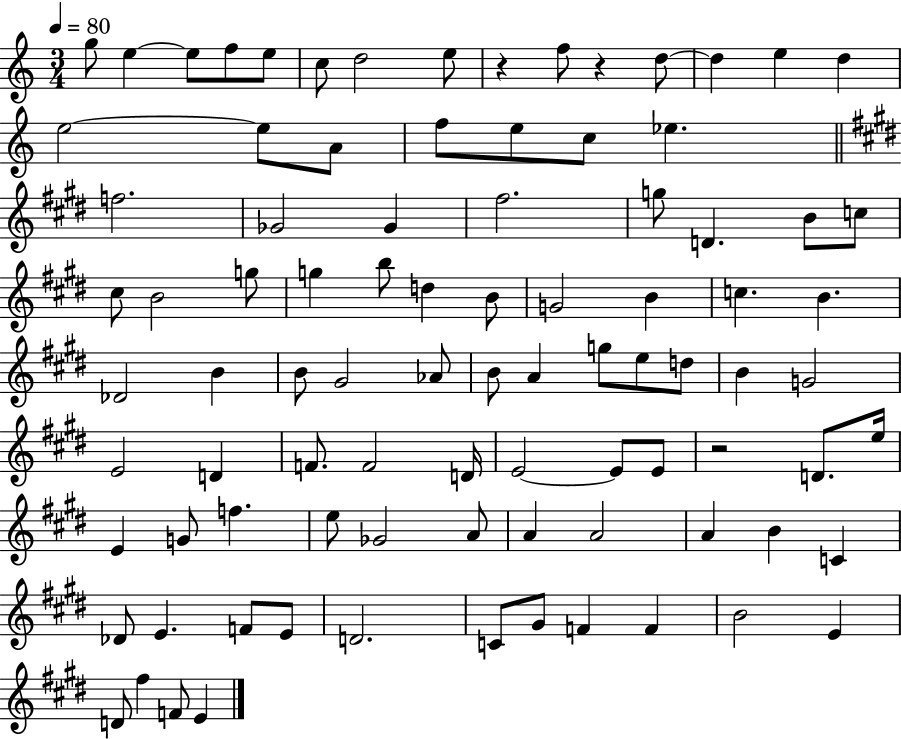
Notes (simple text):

G5/e E5/q E5/e F5/e E5/e C5/e D5/h E5/e R/q F5/e R/q D5/e D5/q E5/q D5/q E5/h E5/e A4/e F5/e E5/e C5/e Eb5/q. F5/h. Gb4/h Gb4/q F#5/h. G5/e D4/q. B4/e C5/e C#5/e B4/h G5/e G5/q B5/e D5/q B4/e G4/h B4/q C5/q. B4/q. Db4/h B4/q B4/e G#4/h Ab4/e B4/e A4/q G5/e E5/e D5/e B4/q G4/h E4/h D4/q F4/e. F4/h D4/s E4/h E4/e E4/e R/h D4/e. E5/s E4/q G4/e F5/q. E5/e Gb4/h A4/e A4/q A4/h A4/q B4/q C4/q Db4/e E4/q. F4/e E4/e D4/h. C4/e G#4/e F4/q F4/q B4/h E4/q D4/e F#5/q F4/e E4/q